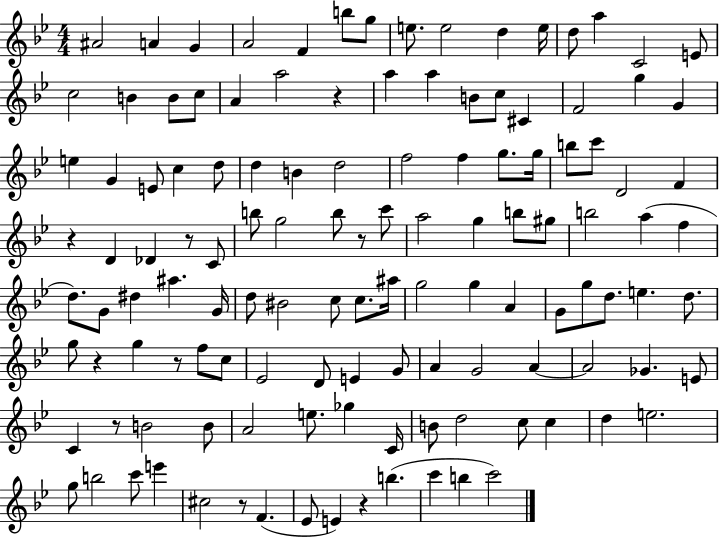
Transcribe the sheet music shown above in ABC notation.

X:1
T:
M:4/4
L:1/8
K:Bb
^A4 =A2 G2 | A4 F2 =b g | =e3/2 =e4 d2 =e/2 | d a2 C4 =E |
c4 =B2 =B c | A2 a4 z2 | a2 a2 =B c ^C2 | F4 g2 G2 |
=e2 G2 =E c2 d | d2 =B2 d4 | f4 f2 g3/2 g/2 | =b c' D4 F2 |
z2 D2 _D2 z C | =b g4 =b z c' | a4 g2 =b ^g | =b4 (a2 f2 |
d3/2) G ^d2 ^a3 G/2 | d ^B4 c c3/2 ^a/2 | g4 g2 A2 | G g d3/2 =e3 d3/2 |
g z2 g2 z f c | E4 D =E2 G | A2 G4 A2- | A4 _G3 =E |
C2 z =B4 =B | A4 =e3/2 _g2 C/2 | =B d4 c c2 | d2 =e6 |
g =b4 c' =e'2 | ^c4 z (F3 | E =E2) z2 (=b3 | c'2 =b2 c'4) |]